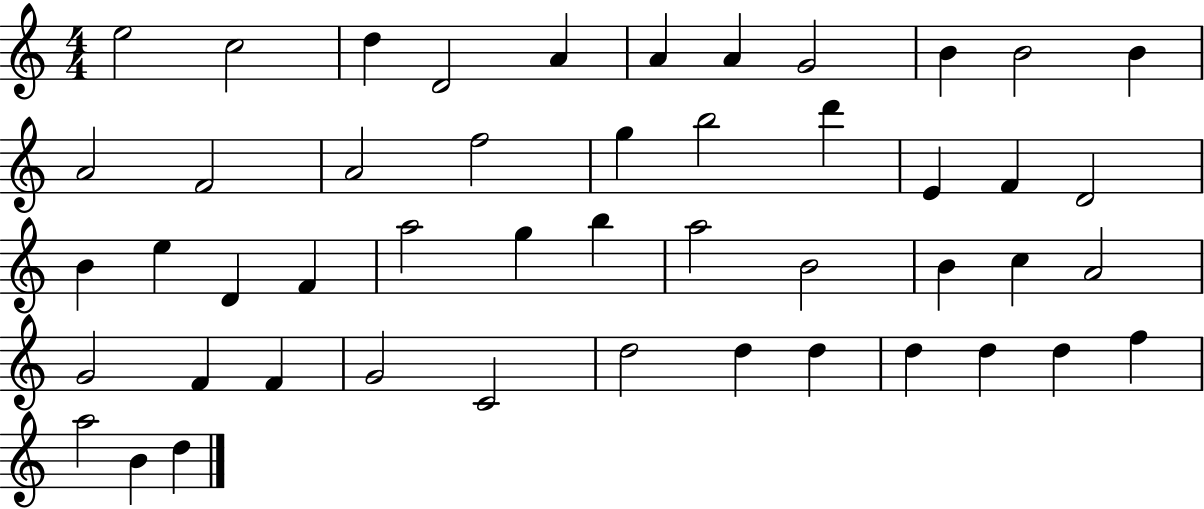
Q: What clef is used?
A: treble